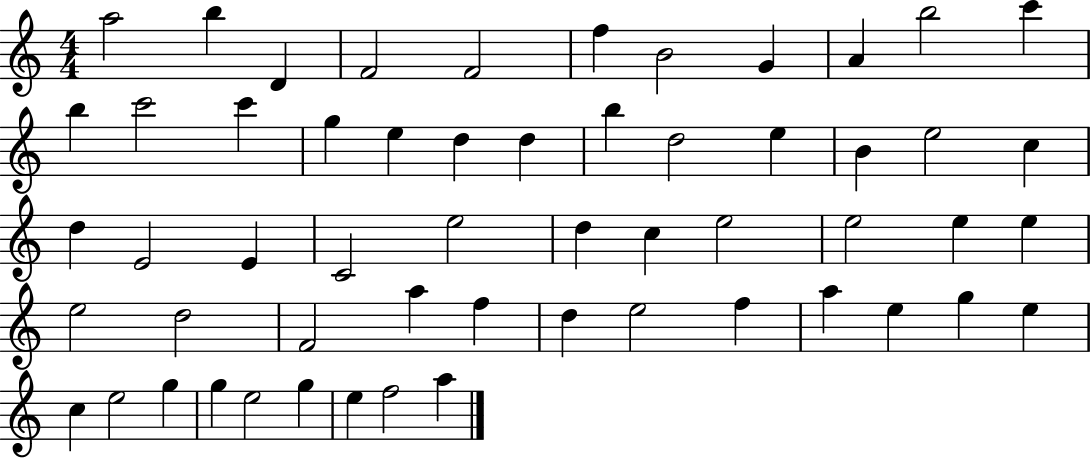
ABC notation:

X:1
T:
M:4/4
L:1/8
K:C
a4 b2 D2 | F4 F4 | f2 B4 G2 | A2 b4 c'2 |
b2 c'4 c'2 | g2 e2 d2 d2 | b2 d4 e2 | B2 e4 c2 |
d2 E4 E2 | C4 e4 | d2 c2 e4 | e4 e2 e2 |
e4 d4 | F4 a2 f2 | d2 e4 f2 | a2 e2 g2 e2 |
c2 e4 g2 | g2 e4 g2 | e2 f4 a2 |]